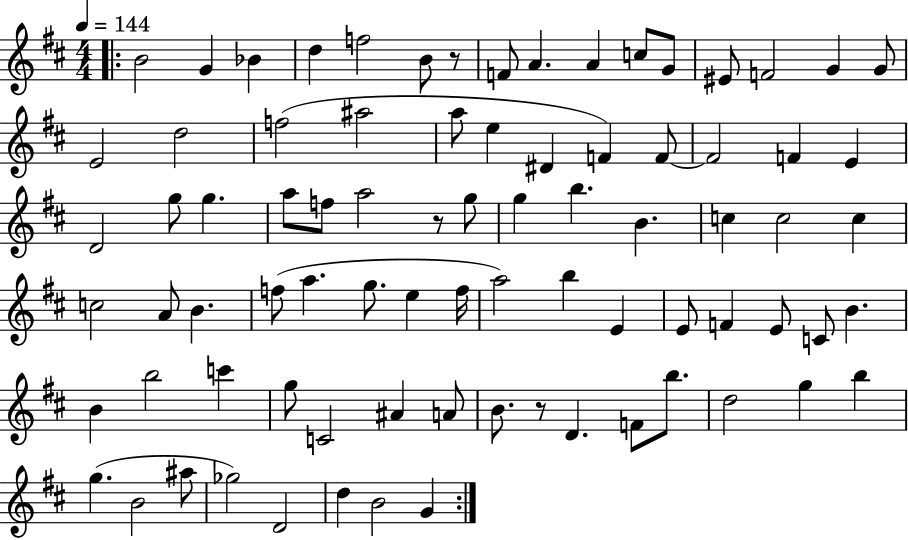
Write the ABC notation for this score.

X:1
T:
M:4/4
L:1/8
Q:1/4=144
K:D
|: B4 G2 _B2 | d2 =f4 B z | =F A3 A2 =c G | ^E =F4 G2 G |
E4 d4 | (=f4 ^a4 | a e2 ^D2 =F2) =F- | =F4 =F2 E2 |
D4 g g3 | a =f a4 z g | g2 b3 B3 | =c2 =c4 =c2 |
=c4 A B3 | (=f a3 g3/2 e2 =f/2 | a4) b2 E2 | E =F2 E =C B3 |
B2 b4 =c'2 | g =C4 ^A2 =A | B3/2 z D3 =F b3/2 | d4 g2 b2 |
(g3 B4 ^a | _g4) D4 | d2 B4 G2 :|